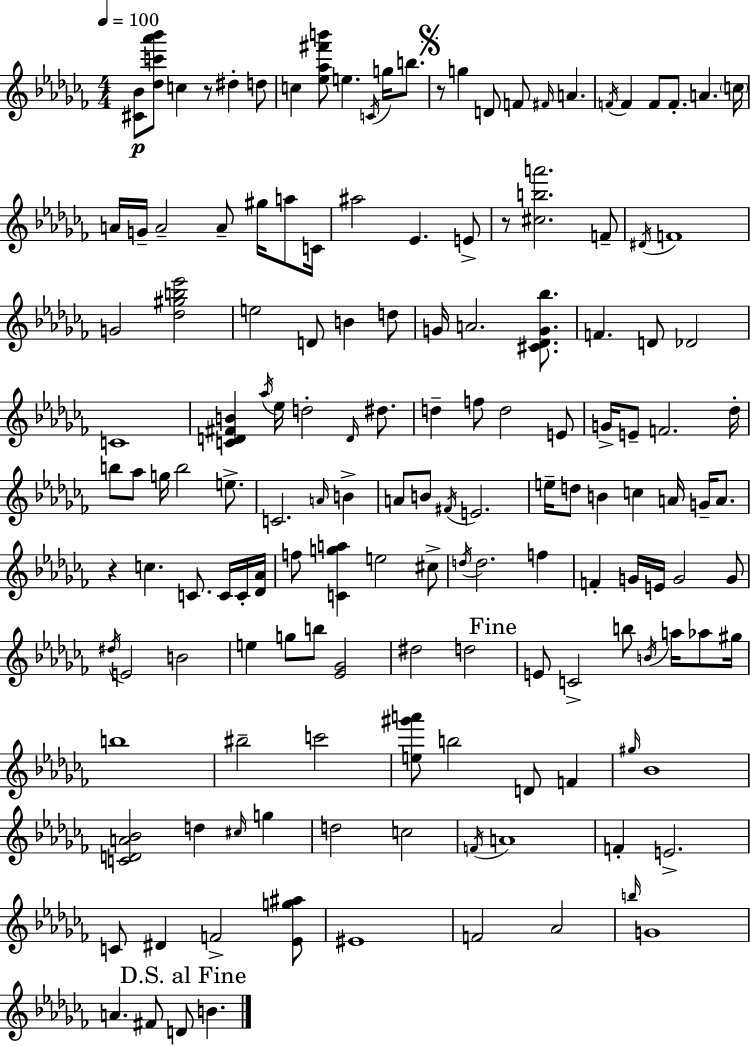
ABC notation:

X:1
T:
M:4/4
L:1/8
Q:1/4=100
K:Abm
!p![^CB] [d=c'a'b'] =c2 z .^d2 =d | =c2 [ea^f'=b'] =e3 {/=C/2} =g/2 =b3/2 !segno!| z =g2 =D =F {^F/2} =A3 | {/=F/2} =F2 =F .=F3/2 =A3 =c/2 |
=A/2 !tenuto!=G/2 !tenuto!=A4 !tenuto!=A ^g/2 =a =C/2 | ^a4 E3 !accent!=E | z [^c=b=a']6 !tenuto!=F | {/^D/2} =F8 |
=G4 [d^g=be']4 | =e4 =D =B2 =d | =G/2 =A6 [^CD=Gb]3/2 | =F3 =D _D4 |
=C8 | [=C=D^F=B]2 {/a/2} e/2 .=d4 {=D/2} ^d3/2 | !tenuto!=d2 =f =d4 =E | !accent!=G/2 !tenuto!=E =F6 .d/2 |
=b a =g/2 =b4 !accent!=e3/2 | =C6 {=A/2} !accent!=B2 | =A =B {/^F/2} =E6 | !tenuto!=e/2 =d =B2 =c2 =A/2 !tenuto!=G/2 =A3/2 |
z2 =c3 =C3/2 =C/2 .=C/2 [DA]/2 | =f [=C=g=a]2 =e4 !accent!^c | {/=d/2} =d6 =f2 | .=F2 =G/2 =E/2 =G4 =G |
{/^d/2} =E4 =B4 | =e2 =g =b [_E_G]4 | ^d4 =d4 "^Fine"| =E !accent!=C4 =b {/=B/2} =a/2 _a ^g/2 |
=b8 | !tenuto!^b4 =c'4 | [=e^g'=a'] =b4 =D =F2 | {^g/2} B8 |
[=C=D=AB]4 =d2 {^c/2} =g2 | =d4 =c4 | {/=F/2} =A8 | .=F2 !accent!=E6 |
=C ^D2 !accent!=F4 [E=g^a] | ^E8 | =F4 A4 | {=b/2} =G8 |
=A3 ^F =D =B3 "^D.S. al Fine"|]